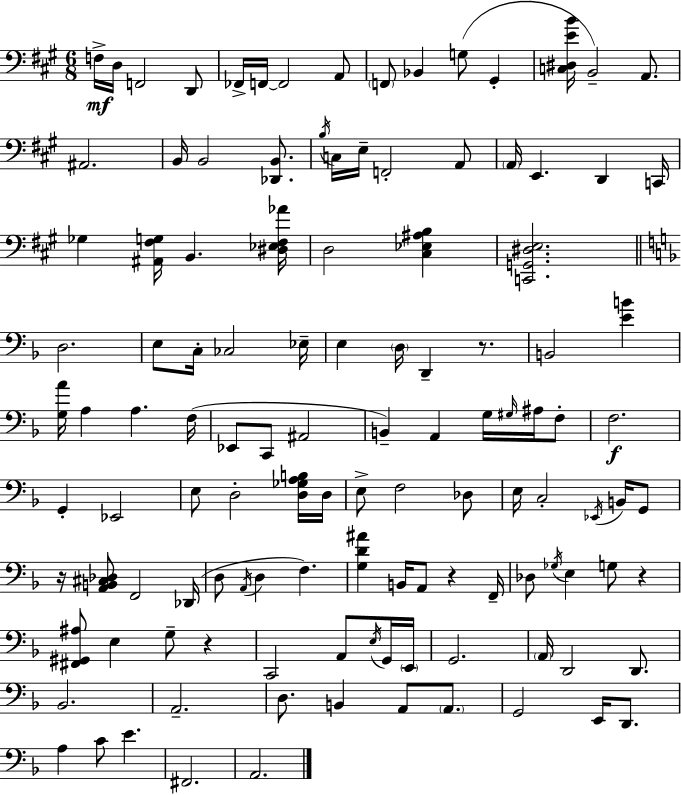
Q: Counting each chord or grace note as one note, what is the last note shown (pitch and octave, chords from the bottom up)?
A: A2